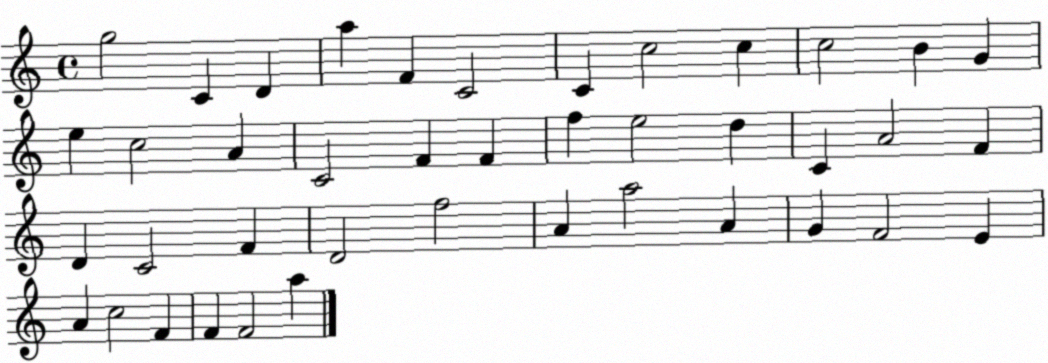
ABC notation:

X:1
T:
M:C
L:1/8
K:C
g4 C2 D2 | a2 F2 C4 | C2 c4 c2 | c4 B2 G2 |
e2 c4 A2 | C4 F2 F2 | f2 e4 d2 | C2 A4 F2 |
D2 C4 F2 | D4 f4 | A2 a4 A2 | G2 F4 E2 |
A2 c4 F2 | F2 F4 a2 |]